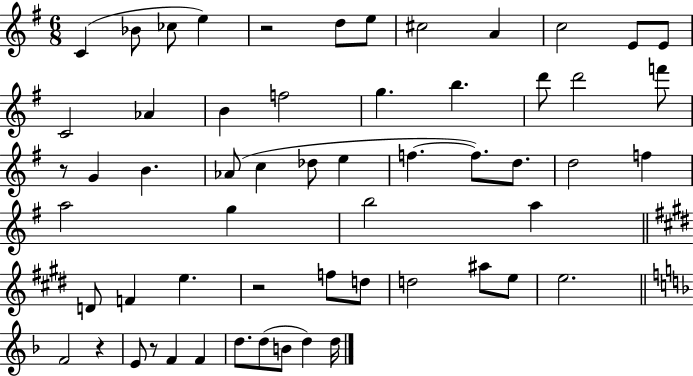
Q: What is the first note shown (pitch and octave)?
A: C4